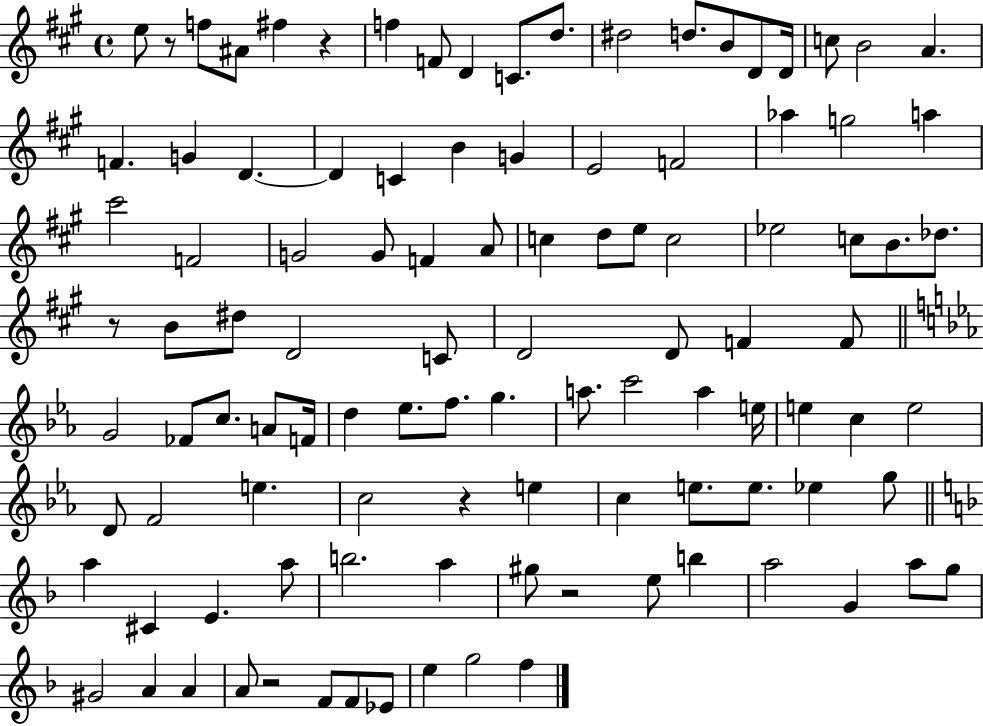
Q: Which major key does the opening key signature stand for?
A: A major